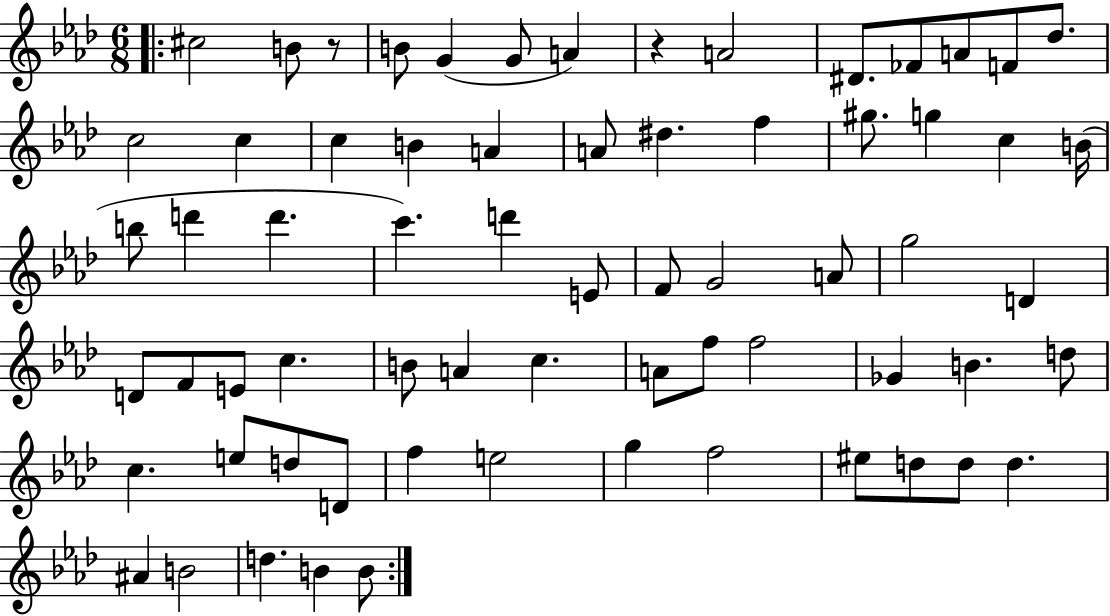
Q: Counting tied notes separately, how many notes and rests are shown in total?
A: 67